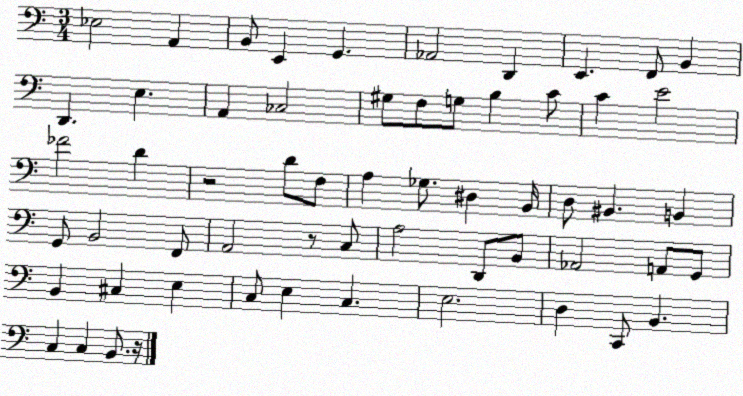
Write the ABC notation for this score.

X:1
T:
M:3/4
L:1/8
K:C clef=bass
_E,4 A,,2 | B,, E,,2 G,,3 | _A,,4 D,,2 | E,,3 F,, B,,2 |
D,,3 E,3 | A,,2 _C,4 | ^G, F, =G, B,2 C | C2 E4 |
_F4 D2 | z4 D F, | A,2 _G,3/2 ^D,2 B,,/2 | D, ^B,,3 =B,,2 |
G,, B,,4 F,, | A,,4 z C, | A,4 D,, B,, | _A,,4 =A,, G,, |
B,,2 ^C,2 E,2 | C, E,2 C,3 | E,6 | D,2 C,, B,,3 |
C,2 C,2 B,,3/2 z/2 |]